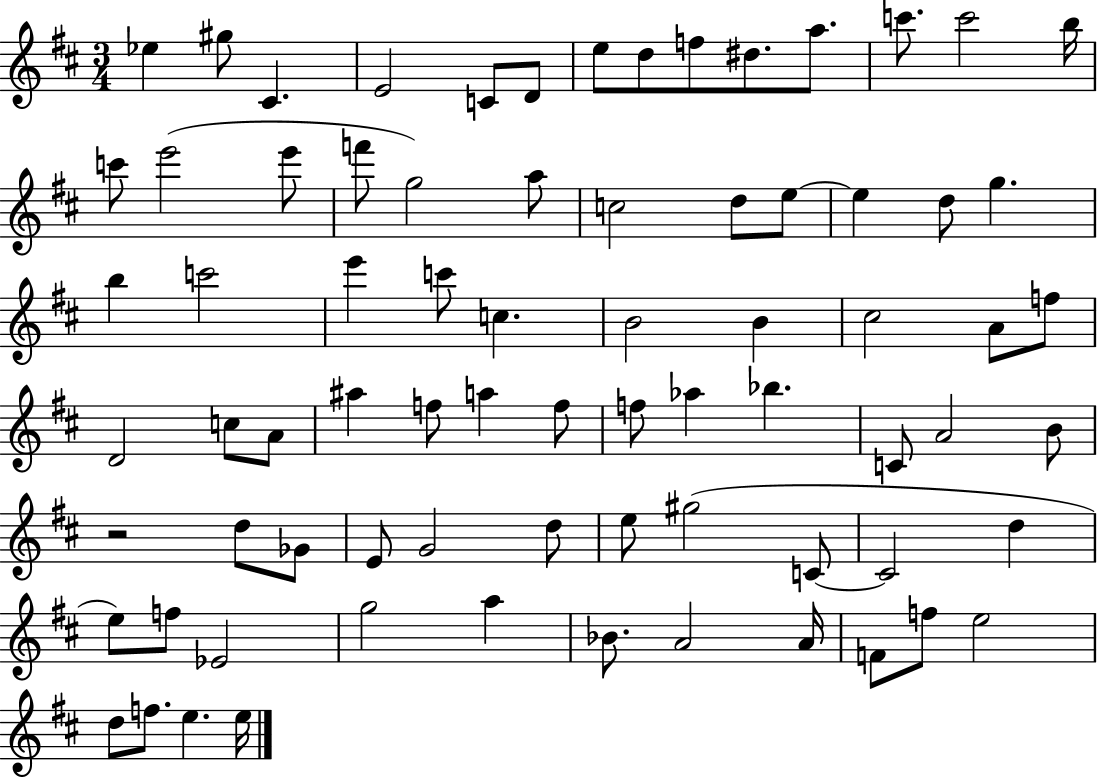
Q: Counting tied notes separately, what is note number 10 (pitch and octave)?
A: D#5